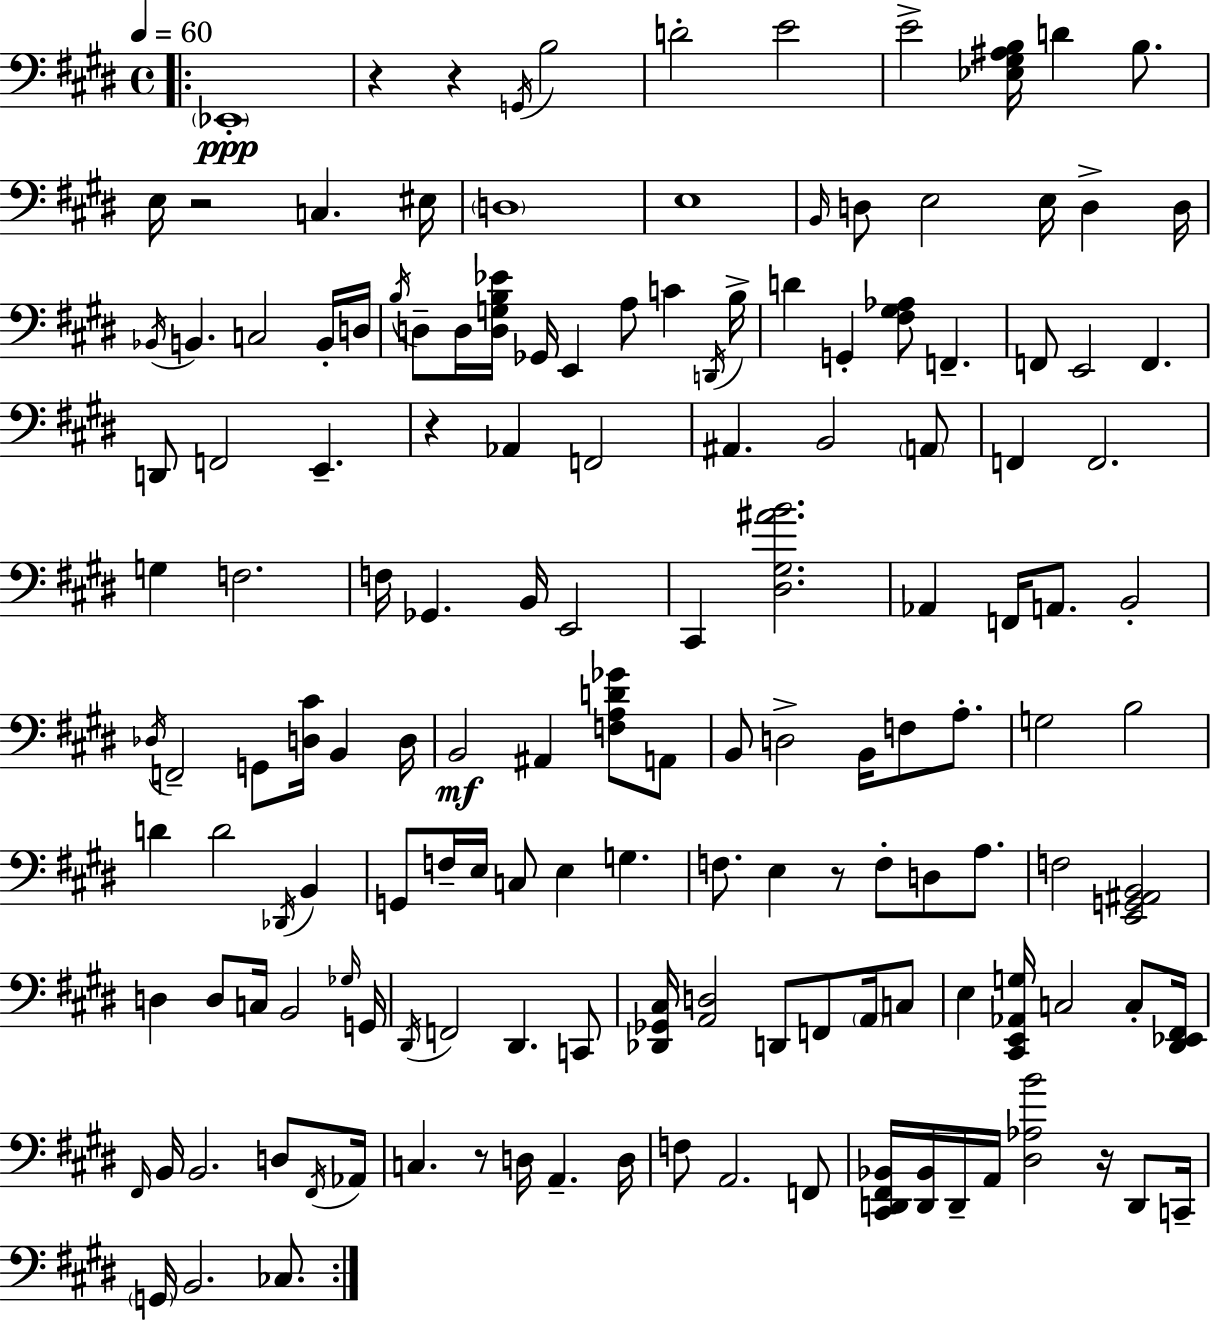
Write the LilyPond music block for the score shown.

{
  \clef bass
  \time 4/4
  \defaultTimeSignature
  \key e \major
  \tempo 4 = 60
  \repeat volta 2 { \bar ".|:" \parenthesize ees,1-.\ppp | r4 r4 \acciaccatura { g,16 } b2 | d'2-. e'2 | e'2-> <ees gis ais b>16 d'4 b8. | \break e16 r2 c4. eis16 | \parenthesize d1 | e1 | \grace { b,16 } d8 e2 e16 d4-> d16 | \break \acciaccatura { bes,16 } b,4. c2 b,16-. d16 | \acciaccatura { b16 } d8-- d16 <d g b ees'>16 ges,16 e,4 a8 c'4 \acciaccatura { d,16 } b16-> | d'4 g,4-. <fis gis aes>8 f,4.-- | f,8 e,2 f,4. | \break d,8 f,2 e,4.-- | r4 aes,4 f,2 | ais,4. b,2 \parenthesize a,8 | f,4 f,2. | \break g4 f2. | f16 ges,4. b,16 e,2 | cis,4 <dis gis ais' b'>2. | aes,4 f,16 a,8. b,2-. | \break \acciaccatura { des16 } f,2-- g,8 <d cis'>16 b,4 d16 | b,2\mf ais,4 <f a d' ges'>8 a,8 | b,8 d2-> b,16 f8 a8.-. | g2 b2 | \break d'4 d'2 \acciaccatura { des,16 } b,4 | g,8 f16-- e16 c8 e4 g4. | f8. e4 r8 f8-. d8 a8. | f2 <e, g, ais, b,>2 | \break d4 d8 c16 b,2 \grace { ges16 } g,16 | \acciaccatura { dis,16 } f,2 dis,4. c,8 | <des, ges, cis>16 <a, d>2 d,8 f,8 \parenthesize a,16 c8 | e4 <cis, e, aes, g>16 c2 c8-. <dis, ees, fis,>16 | \break \grace { fis,16 } b,16 b,2. d8 \acciaccatura { fis,16 } aes,16 | c4. r8 d16 a,4.-- d16 | f8 a,2. f,8 | <cis, d, fis, bes,>16 <d, bes,>16 d,16-- a,16 <dis aes b'>2 r16 d,8 c,16-- | \break \parenthesize g,16 b,2. ces8. | }
}